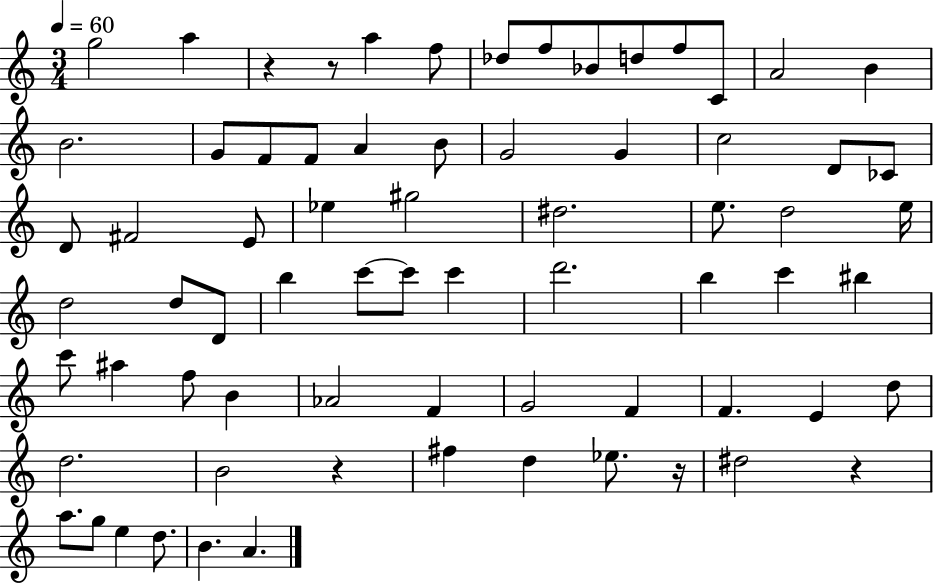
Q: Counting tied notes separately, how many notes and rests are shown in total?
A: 71